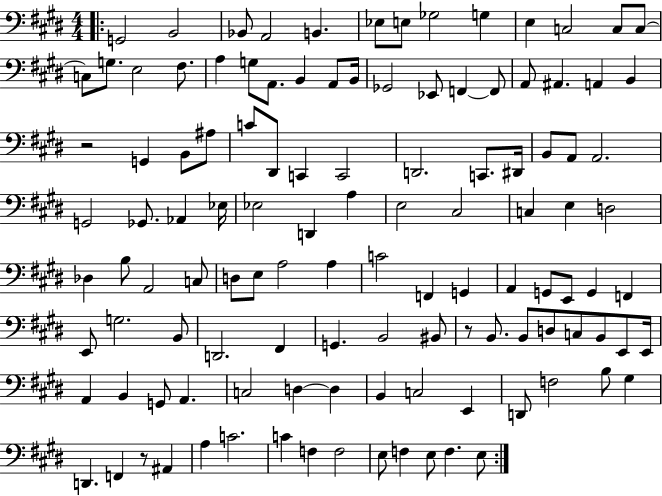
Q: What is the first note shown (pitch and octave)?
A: G2